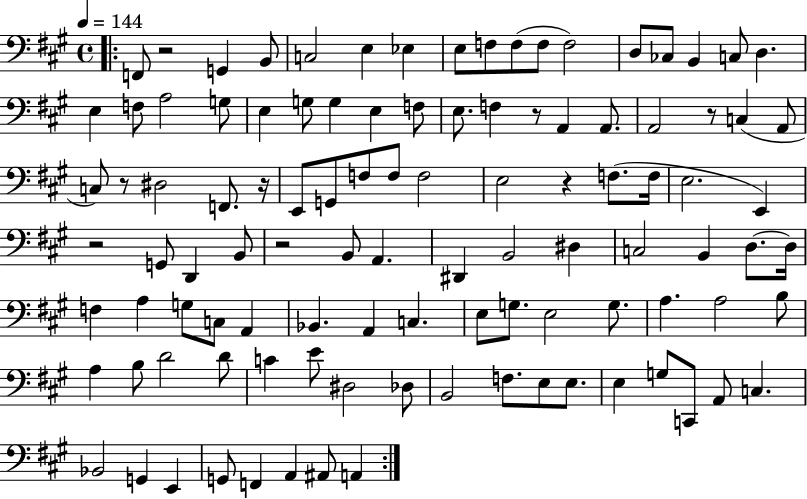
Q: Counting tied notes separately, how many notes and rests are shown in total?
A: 105